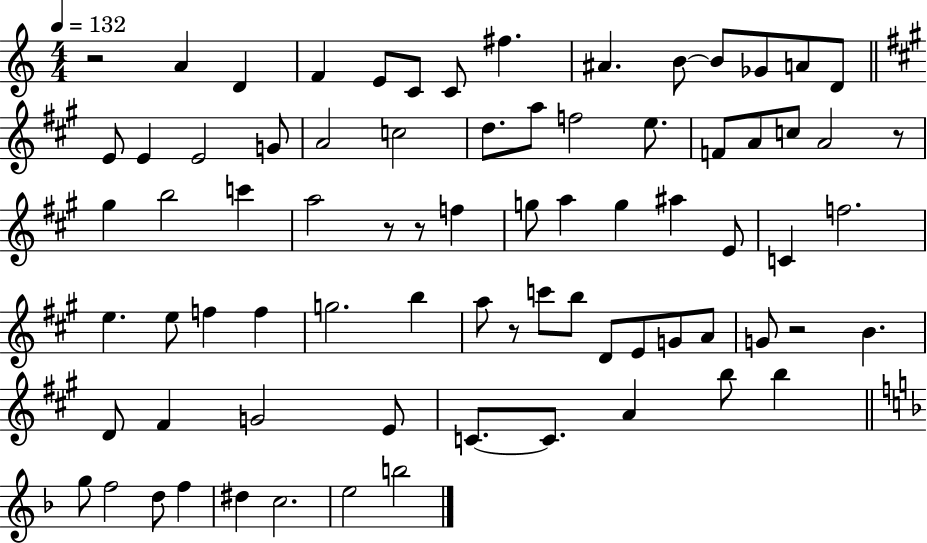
X:1
T:
M:4/4
L:1/8
Q:1/4=132
K:C
z4 A2 D2 | F2 E C C ^f3 | ^A3 B- B _G =A D ||
K:A
E E2 E4 =G | A4 =c4 | d3/2 a =f4 e3/2 | =F A =c A4 z |
g2 b4 =c'2 | a4 z z =f2 | =g a2 =g2 ^a2 E | =C2 =f6 |
e3 e =f2 =f2 | =g6 b2 | a z =c' b D E =G A | =G z4 B3 |
D F2 =G4 E | =C3/2- =C3/2 A2 b b2 ||
K:F
g f4 d f2 | ^d2 c6 | e4 =b4 |]